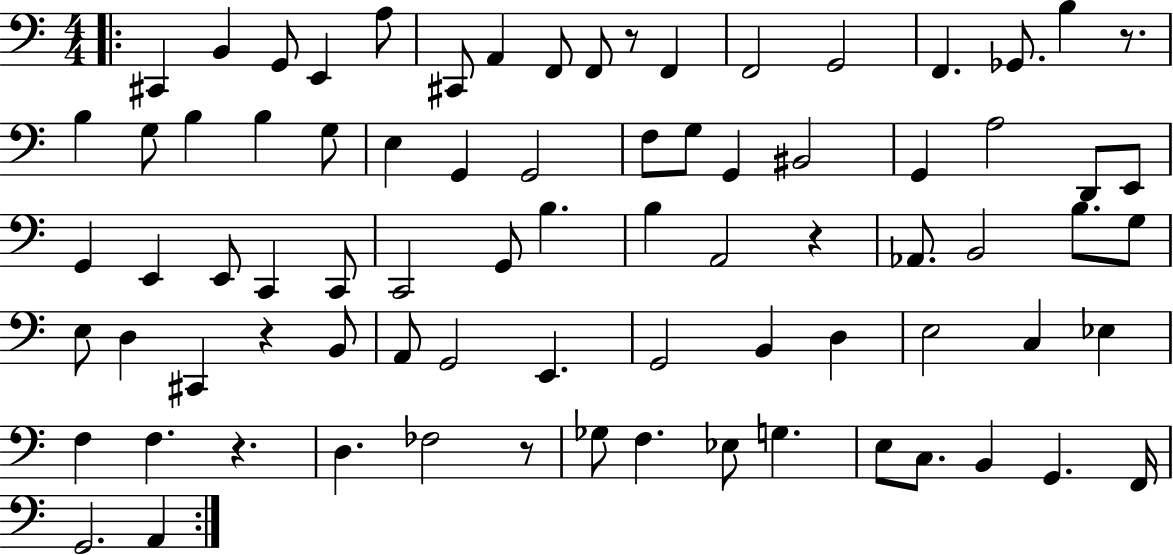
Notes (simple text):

C#2/q B2/q G2/e E2/q A3/e C#2/e A2/q F2/e F2/e R/e F2/q F2/h G2/h F2/q. Gb2/e. B3/q R/e. B3/q G3/e B3/q B3/q G3/e E3/q G2/q G2/h F3/e G3/e G2/q B#2/h G2/q A3/h D2/e E2/e G2/q E2/q E2/e C2/q C2/e C2/h G2/e B3/q. B3/q A2/h R/q Ab2/e. B2/h B3/e. G3/e E3/e D3/q C#2/q R/q B2/e A2/e G2/h E2/q. G2/h B2/q D3/q E3/h C3/q Eb3/q F3/q F3/q. R/q. D3/q. Fb3/h R/e Gb3/e F3/q. Eb3/e G3/q. E3/e C3/e. B2/q G2/q. F2/s G2/h. A2/q